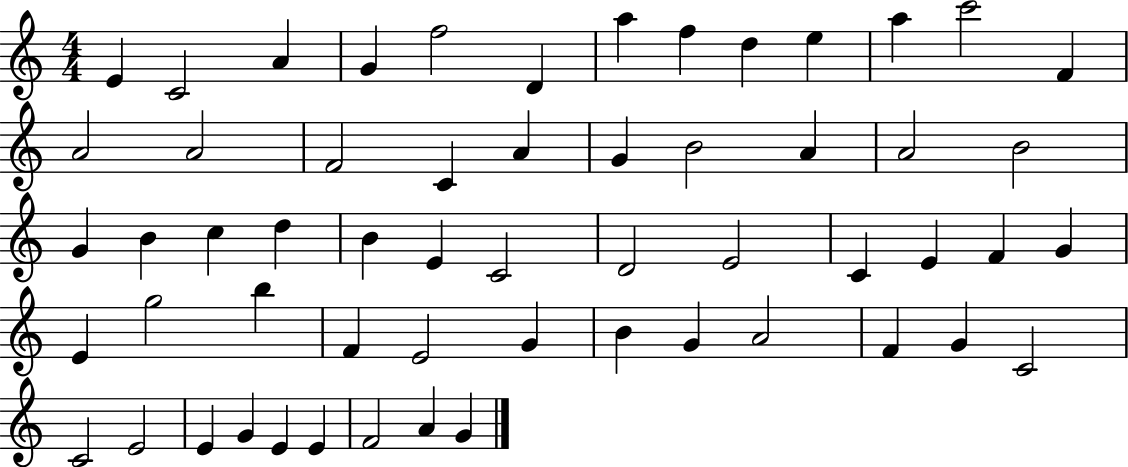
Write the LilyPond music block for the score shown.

{
  \clef treble
  \numericTimeSignature
  \time 4/4
  \key c \major
  e'4 c'2 a'4 | g'4 f''2 d'4 | a''4 f''4 d''4 e''4 | a''4 c'''2 f'4 | \break a'2 a'2 | f'2 c'4 a'4 | g'4 b'2 a'4 | a'2 b'2 | \break g'4 b'4 c''4 d''4 | b'4 e'4 c'2 | d'2 e'2 | c'4 e'4 f'4 g'4 | \break e'4 g''2 b''4 | f'4 e'2 g'4 | b'4 g'4 a'2 | f'4 g'4 c'2 | \break c'2 e'2 | e'4 g'4 e'4 e'4 | f'2 a'4 g'4 | \bar "|."
}